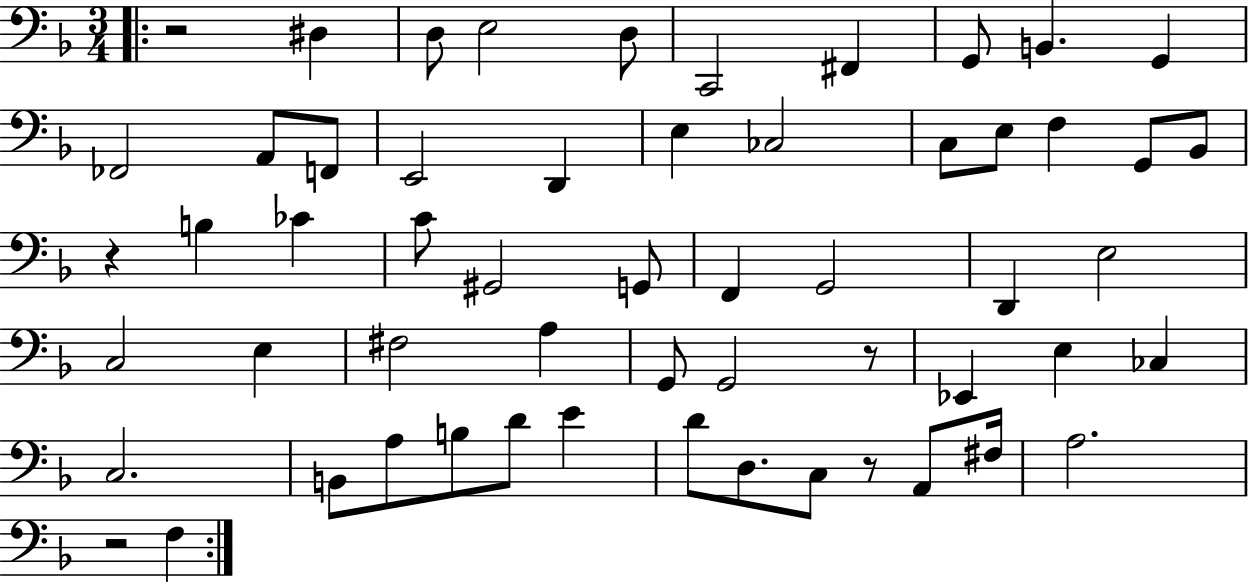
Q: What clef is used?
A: bass